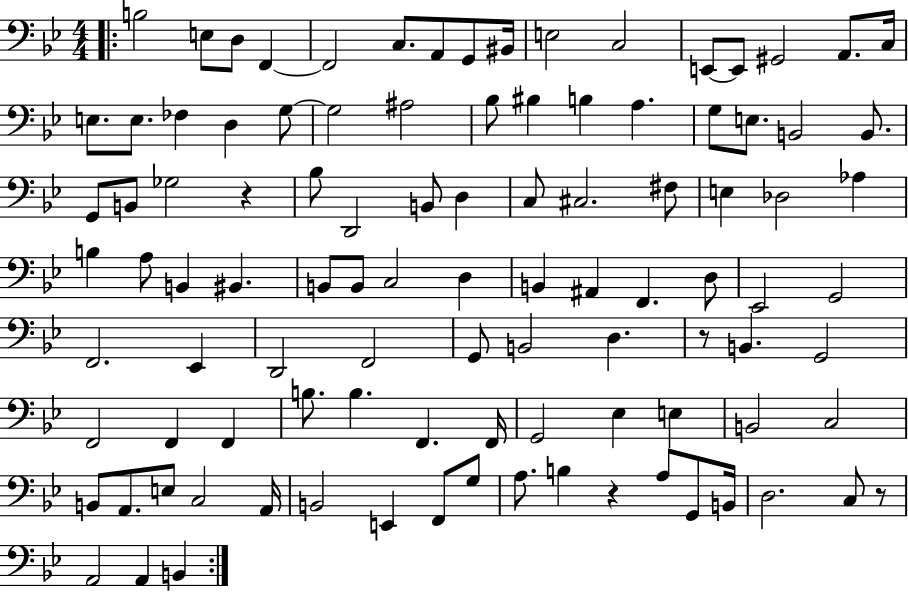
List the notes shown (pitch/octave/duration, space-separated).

B3/h E3/e D3/e F2/q F2/h C3/e. A2/e G2/e B#2/s E3/h C3/h E2/e E2/e G#2/h A2/e. C3/s E3/e. E3/e. Fb3/q D3/q G3/e G3/h A#3/h Bb3/e B#3/q B3/q A3/q. G3/e E3/e. B2/h B2/e. G2/e B2/e Gb3/h R/q Bb3/e D2/h B2/e D3/q C3/e C#3/h. F#3/e E3/q Db3/h Ab3/q B3/q A3/e B2/q B#2/q. B2/e B2/e C3/h D3/q B2/q A#2/q F2/q. D3/e Eb2/h G2/h F2/h. Eb2/q D2/h F2/h G2/e B2/h D3/q. R/e B2/q. G2/h F2/h F2/q F2/q B3/e. B3/q. F2/q. F2/s G2/h Eb3/q E3/q B2/h C3/h B2/e A2/e. E3/e C3/h A2/s B2/h E2/q F2/e G3/e A3/e. B3/q R/q A3/e G2/e B2/s D3/h. C3/e R/e A2/h A2/q B2/q